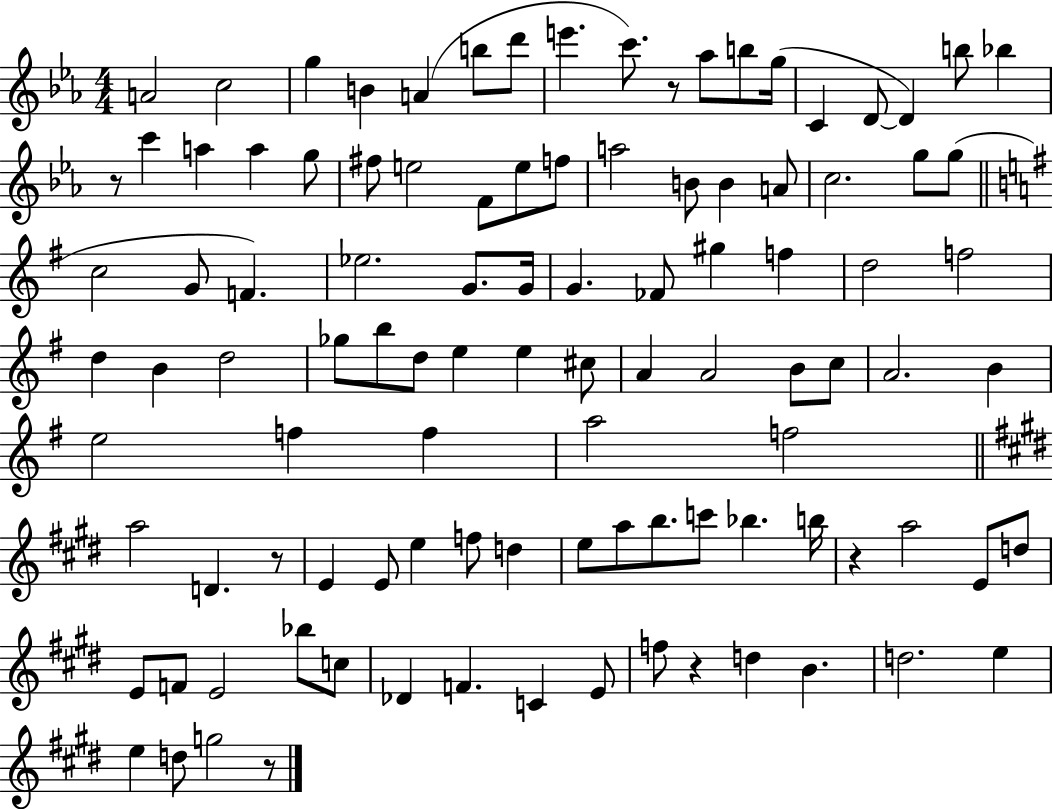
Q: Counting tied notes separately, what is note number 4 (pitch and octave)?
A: B4